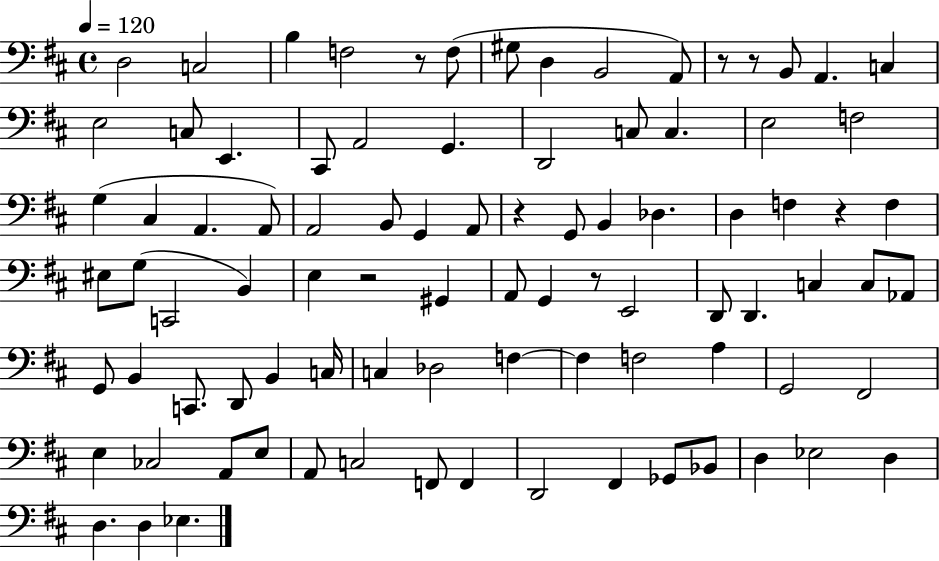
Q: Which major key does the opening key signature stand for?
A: D major